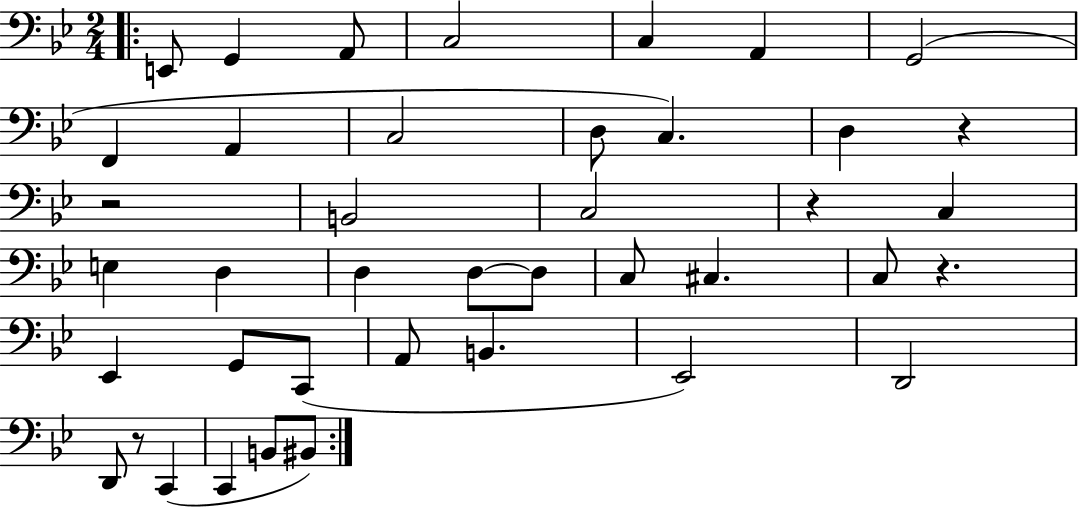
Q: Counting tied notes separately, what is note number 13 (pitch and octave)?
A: D3